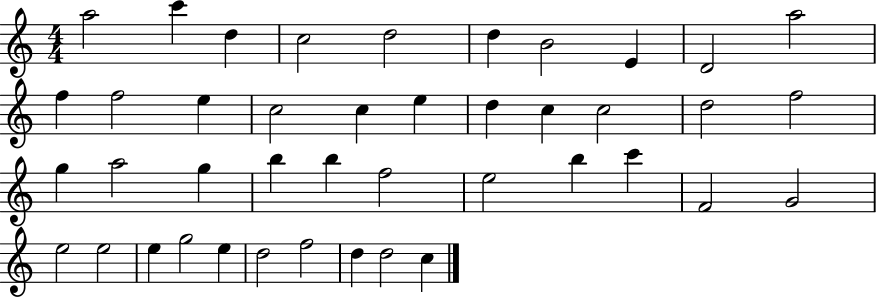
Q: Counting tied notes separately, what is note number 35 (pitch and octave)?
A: E5